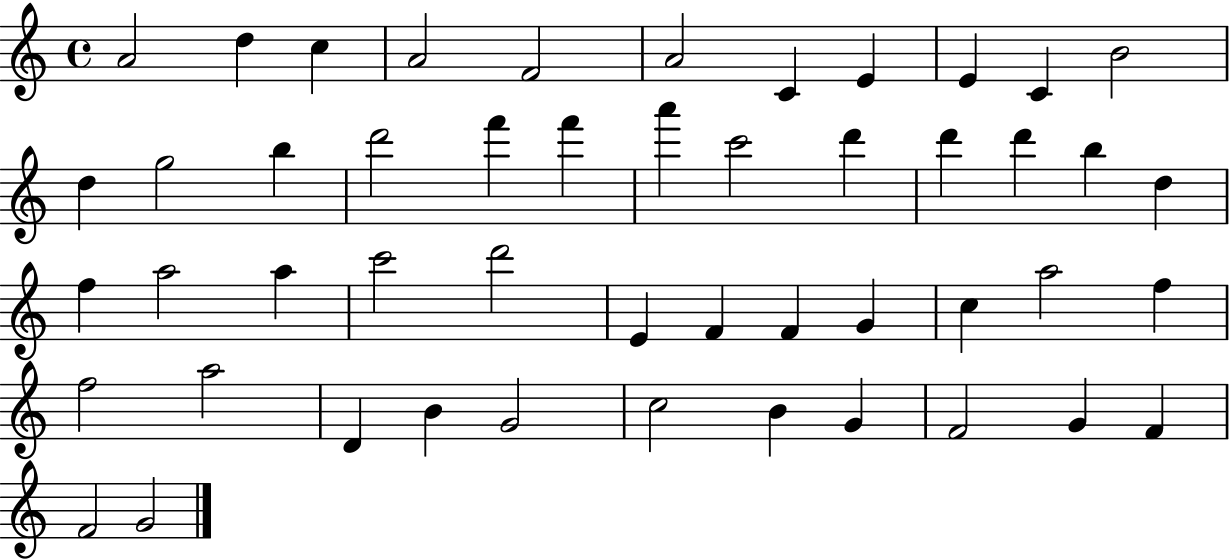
A4/h D5/q C5/q A4/h F4/h A4/h C4/q E4/q E4/q C4/q B4/h D5/q G5/h B5/q D6/h F6/q F6/q A6/q C6/h D6/q D6/q D6/q B5/q D5/q F5/q A5/h A5/q C6/h D6/h E4/q F4/q F4/q G4/q C5/q A5/h F5/q F5/h A5/h D4/q B4/q G4/h C5/h B4/q G4/q F4/h G4/q F4/q F4/h G4/h